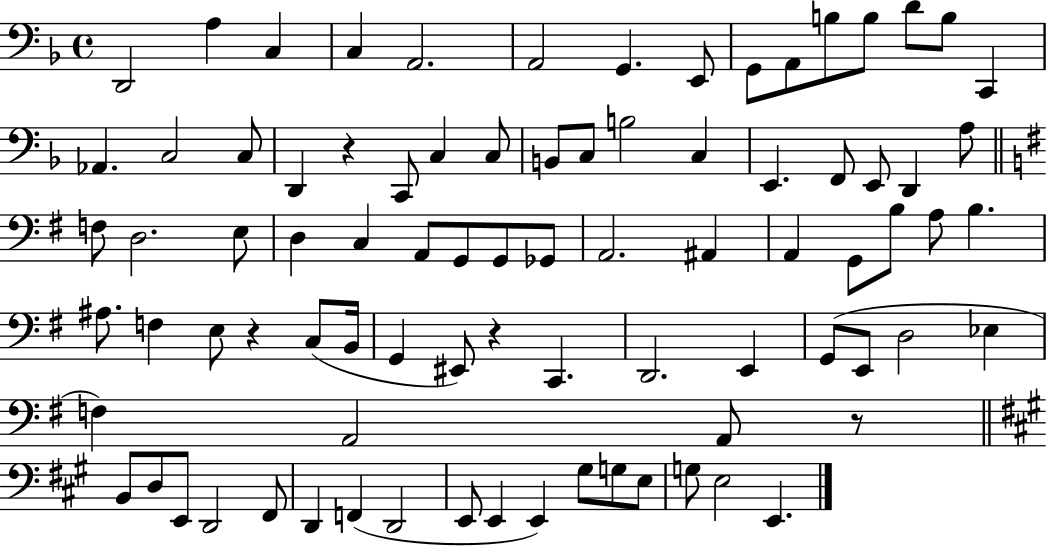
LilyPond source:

{
  \clef bass
  \time 4/4
  \defaultTimeSignature
  \key f \major
  d,2 a4 c4 | c4 a,2. | a,2 g,4. e,8 | g,8 a,8 b8 b8 d'8 b8 c,4 | \break aes,4. c2 c8 | d,4 r4 c,8 c4 c8 | b,8 c8 b2 c4 | e,4. f,8 e,8 d,4 a8 | \break \bar "||" \break \key g \major f8 d2. e8 | d4 c4 a,8 g,8 g,8 ges,8 | a,2. ais,4 | a,4 g,8 b8 a8 b4. | \break ais8. f4 e8 r4 c8( b,16 | g,4 eis,8) r4 c,4. | d,2. e,4 | g,8( e,8 d2 ees4 | \break f4) a,2 a,8 r8 | \bar "||" \break \key a \major b,8 d8 e,8 d,2 fis,8 | d,4 f,4( d,2 | e,8 e,4 e,4) gis8 g8 e8 | g8 e2 e,4. | \break \bar "|."
}